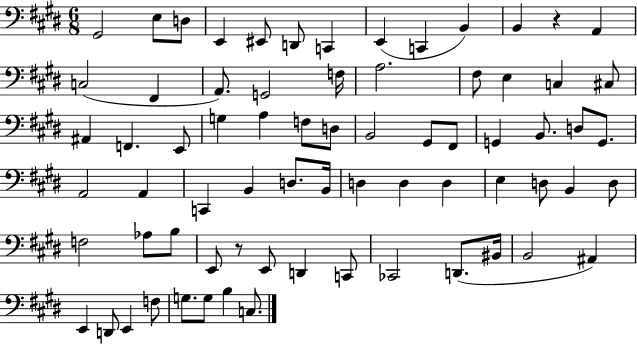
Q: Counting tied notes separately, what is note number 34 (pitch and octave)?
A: B2